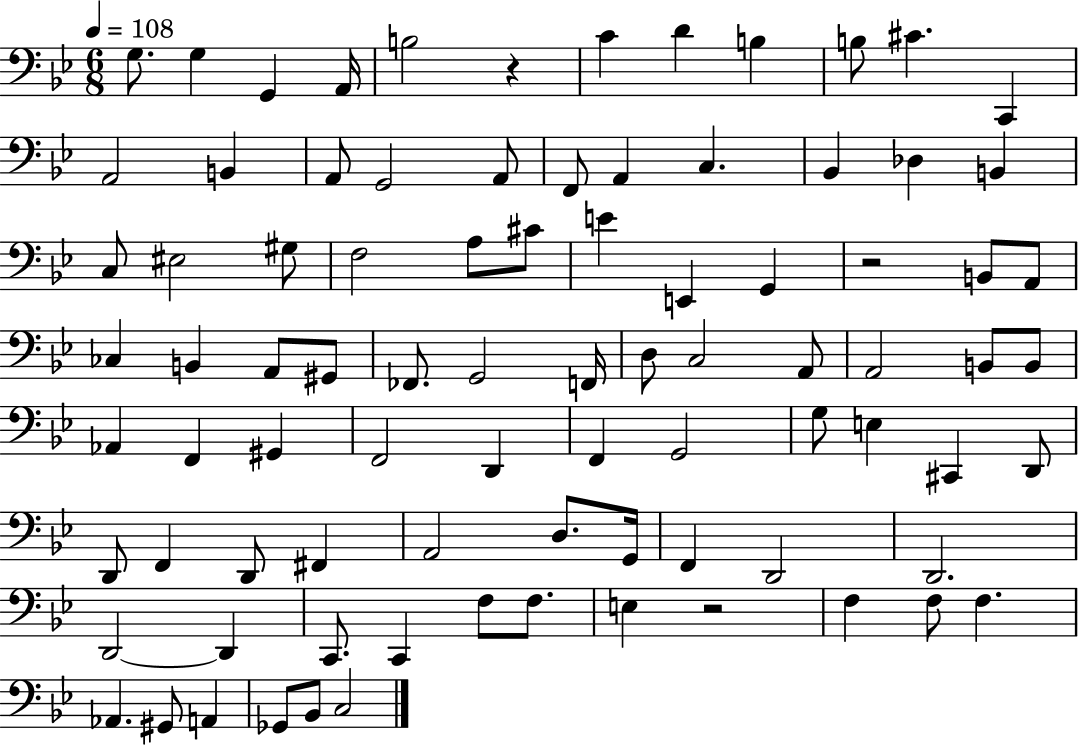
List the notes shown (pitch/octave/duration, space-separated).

G3/e. G3/q G2/q A2/s B3/h R/q C4/q D4/q B3/q B3/e C#4/q. C2/q A2/h B2/q A2/e G2/h A2/e F2/e A2/q C3/q. Bb2/q Db3/q B2/q C3/e E#3/h G#3/e F3/h A3/e C#4/e E4/q E2/q G2/q R/h B2/e A2/e Cb3/q B2/q A2/e G#2/e Fb2/e. G2/h F2/s D3/e C3/h A2/e A2/h B2/e B2/e Ab2/q F2/q G#2/q F2/h D2/q F2/q G2/h G3/e E3/q C#2/q D2/e D2/e F2/q D2/e F#2/q A2/h D3/e. G2/s F2/q D2/h D2/h. D2/h D2/q C2/e. C2/q F3/e F3/e. E3/q R/h F3/q F3/e F3/q. Ab2/q. G#2/e A2/q Gb2/e Bb2/e C3/h